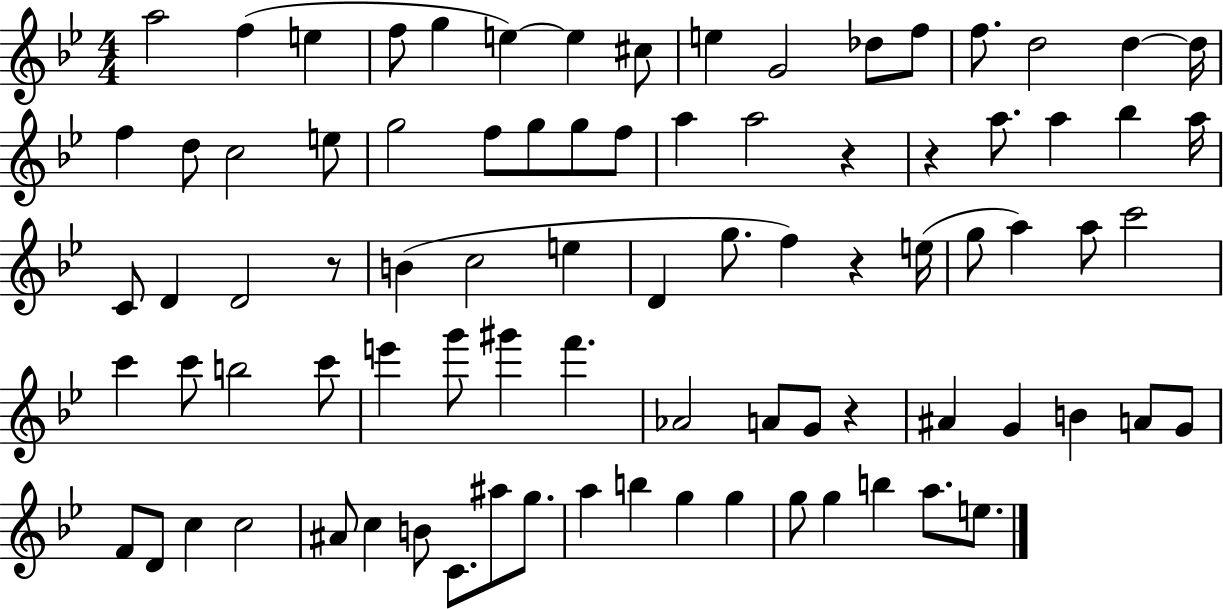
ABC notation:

X:1
T:
M:4/4
L:1/8
K:Bb
a4 (f2 =e2 | f g2 =e2-) =e2 ^c | =e2 G4 _d f | f3/2 d4 d2- d/2 |
f2 d c4 =e | g4 f g g f | a2 a4 z2 | z2 a3/2 a2 b2 a/2 |
C D2 D4 z | (=B2 c4 =e2 | D2 g3/2 f2) z2 (=e/2 | g a2) a c'4 |
c'2 c' =b4 c' | =e'2 g' ^g'2 f'3 | _A4 =A G z2 | ^A2 G2 =B2 =A G |
F D c2 c4 | ^A c2 =B C3/2 ^a g3/2 | a2 =b2 g2 g2 | g g2 =b2 a3/2 =e3/2 |]